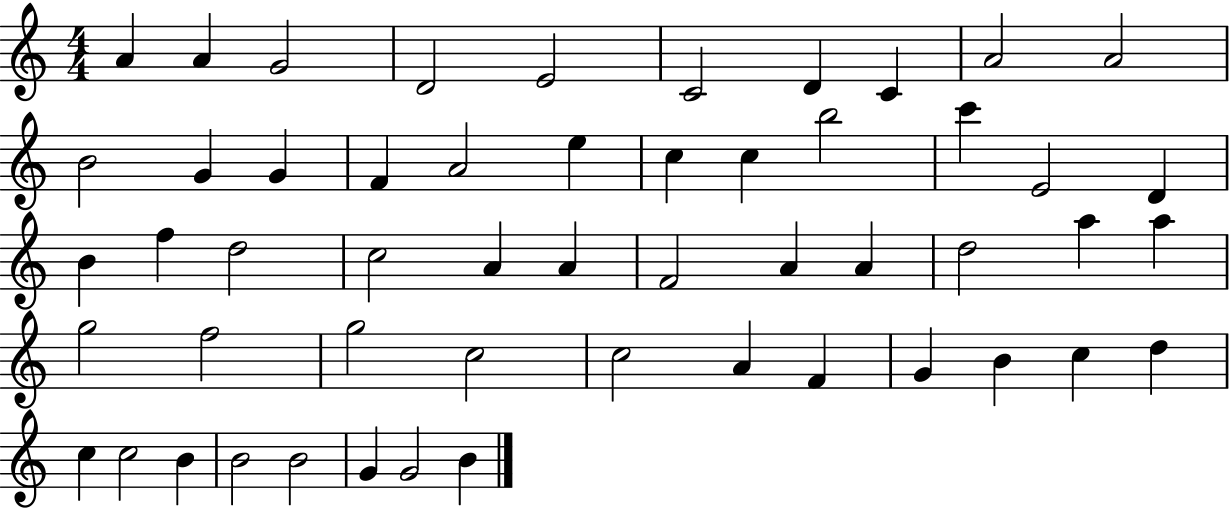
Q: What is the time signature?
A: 4/4